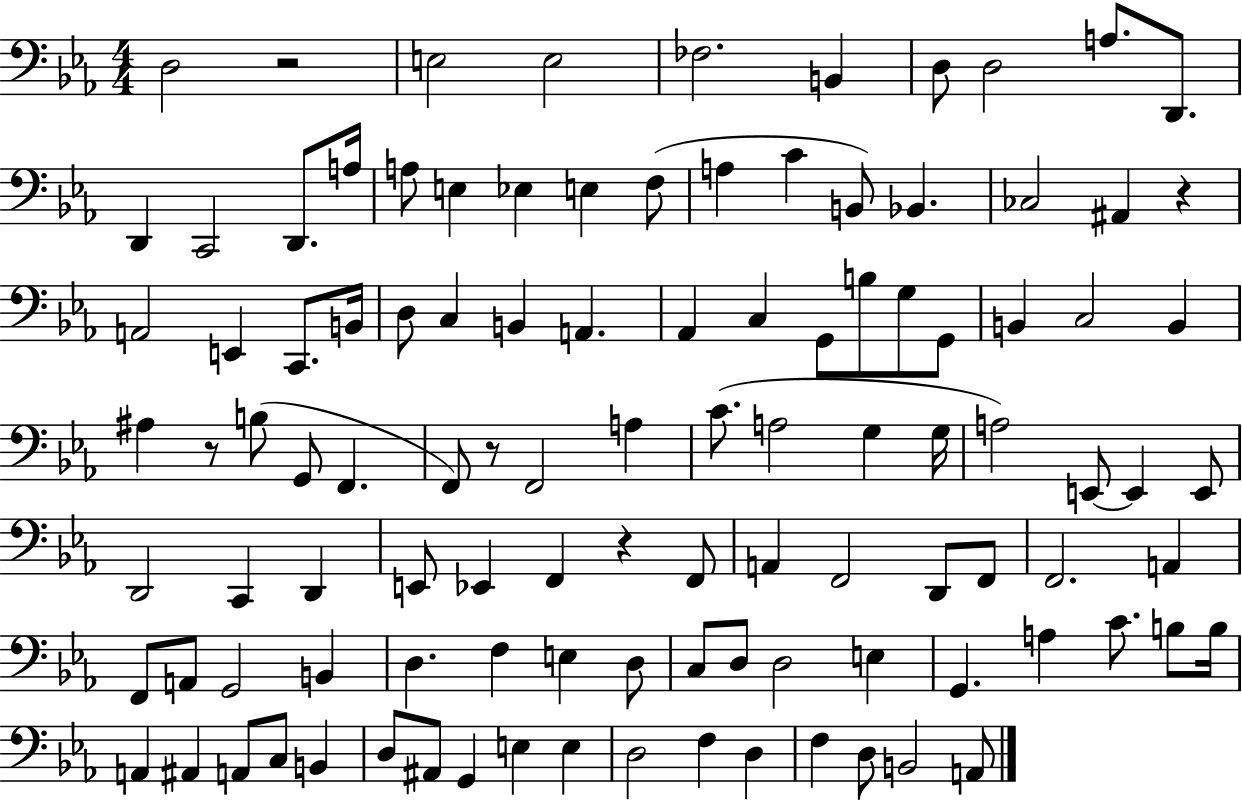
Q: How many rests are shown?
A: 5